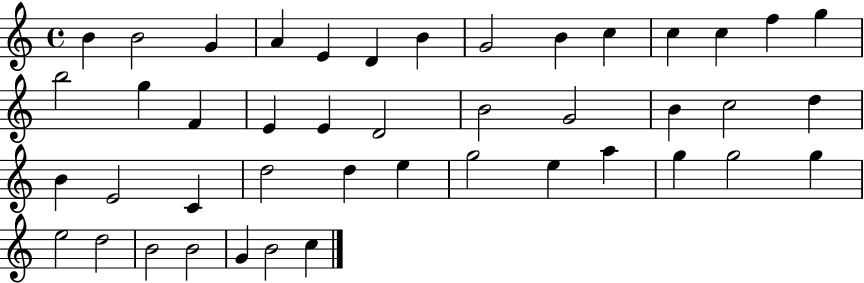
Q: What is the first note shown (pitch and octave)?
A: B4